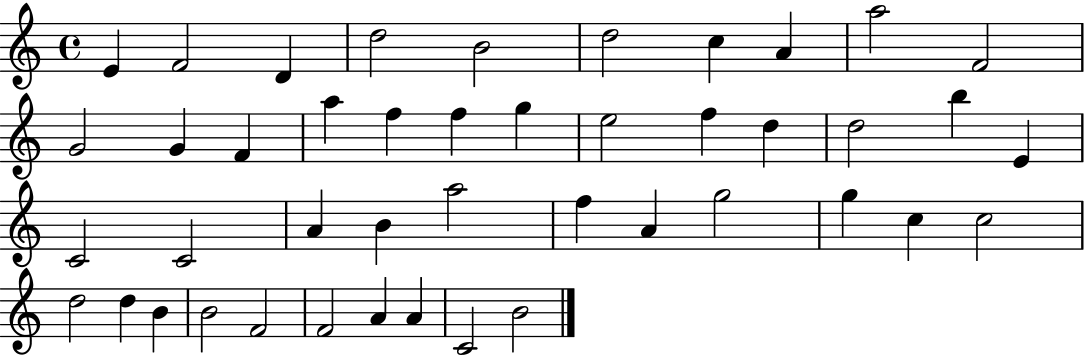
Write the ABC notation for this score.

X:1
T:
M:C
L:1/8
K:C
E2 F4 D2 | d4 B4 | d4 c2 A2 | a4 F4 |
G4 G2 F2 | a2 f2 f2 g2 | e4 f2 d2 | d4 b2 E2 |
C4 C4 | A2 B2 a4 | f2 A2 g4 | g2 c2 c4 |
d4 d2 B2 | B4 F4 | F4 A2 A2 | C4 B4 |]